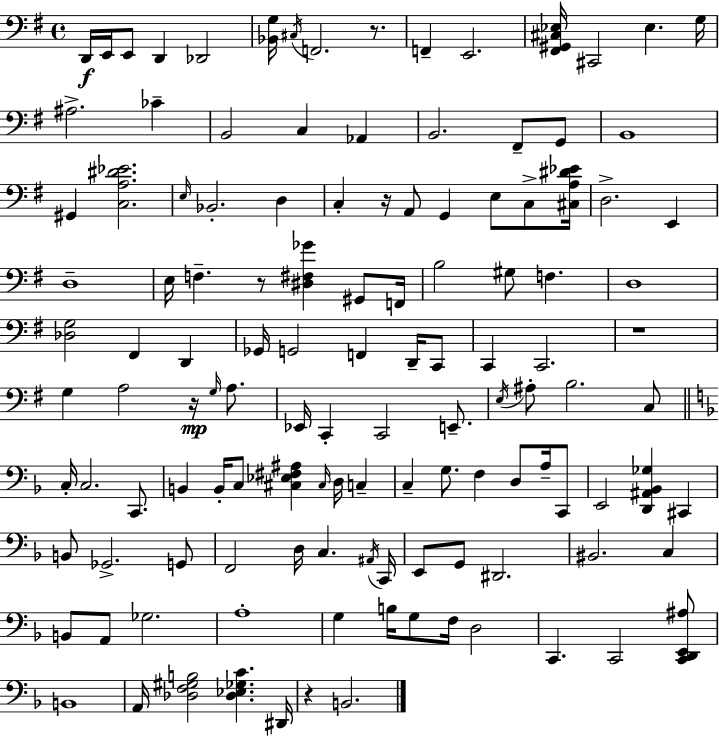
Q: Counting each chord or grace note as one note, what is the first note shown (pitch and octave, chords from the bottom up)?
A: D2